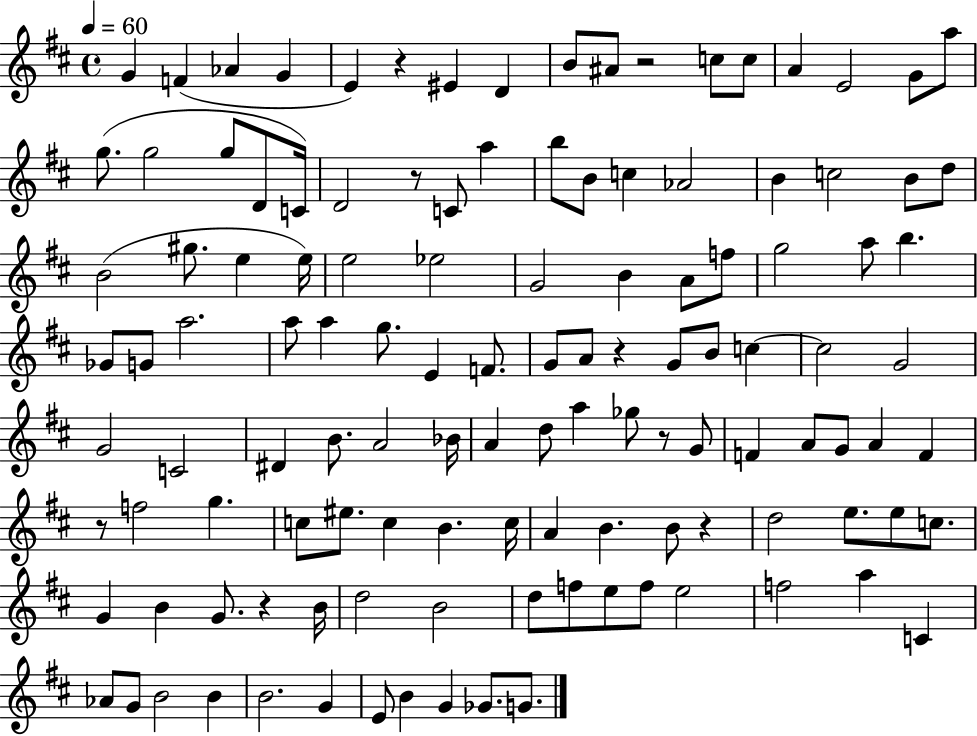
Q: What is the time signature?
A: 4/4